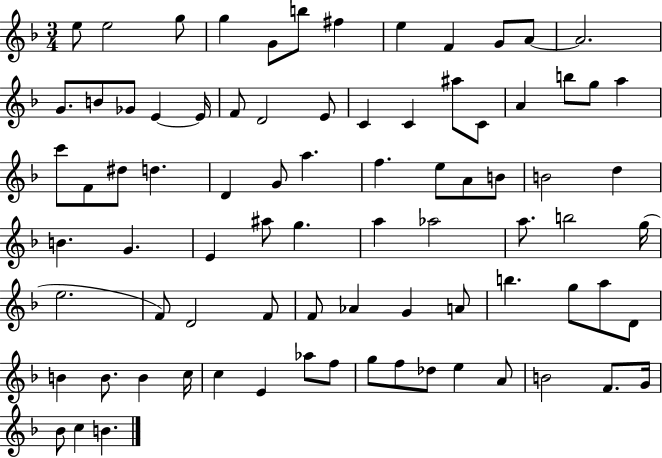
X:1
T:
M:3/4
L:1/8
K:F
e e4 g | g2 G =b ^f2 | e2 F2 G A- | A6 |
G3/2 =B _G E2- E/2 | F D4 E | C2 C2 ^a C | A2 =b g a2 |
c' F ^d =d3 | D2 G a3 | f3 e A =B | =B4 d2 |
=B3 G3 | E2 ^a g3 | a2 _a4 | a3/2 =b4 (g/2 |
e6 | F) D4 F | F _A2 G2 =A | =b3 g a D |
=B2 =B3/2 =B2 c/2 | c2 E2 _a f | g f _d e2 A | =B4 F3/2 G/2 |
B c2 =B3 |]